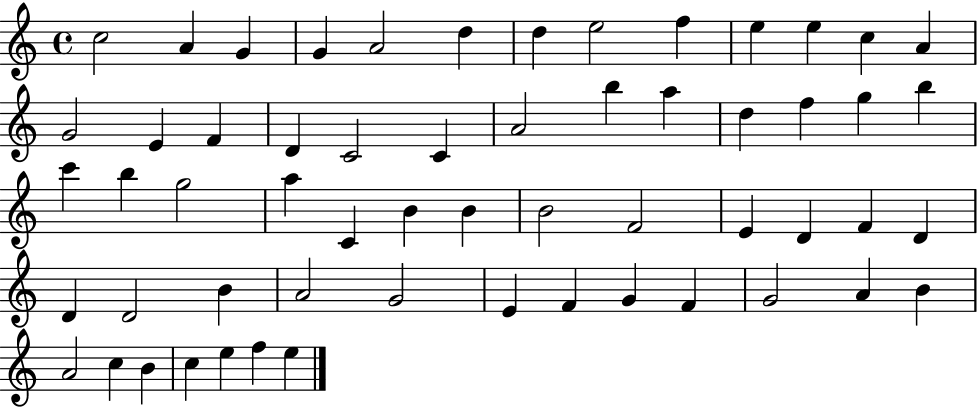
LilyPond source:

{
  \clef treble
  \time 4/4
  \defaultTimeSignature
  \key c \major
  c''2 a'4 g'4 | g'4 a'2 d''4 | d''4 e''2 f''4 | e''4 e''4 c''4 a'4 | \break g'2 e'4 f'4 | d'4 c'2 c'4 | a'2 b''4 a''4 | d''4 f''4 g''4 b''4 | \break c'''4 b''4 g''2 | a''4 c'4 b'4 b'4 | b'2 f'2 | e'4 d'4 f'4 d'4 | \break d'4 d'2 b'4 | a'2 g'2 | e'4 f'4 g'4 f'4 | g'2 a'4 b'4 | \break a'2 c''4 b'4 | c''4 e''4 f''4 e''4 | \bar "|."
}